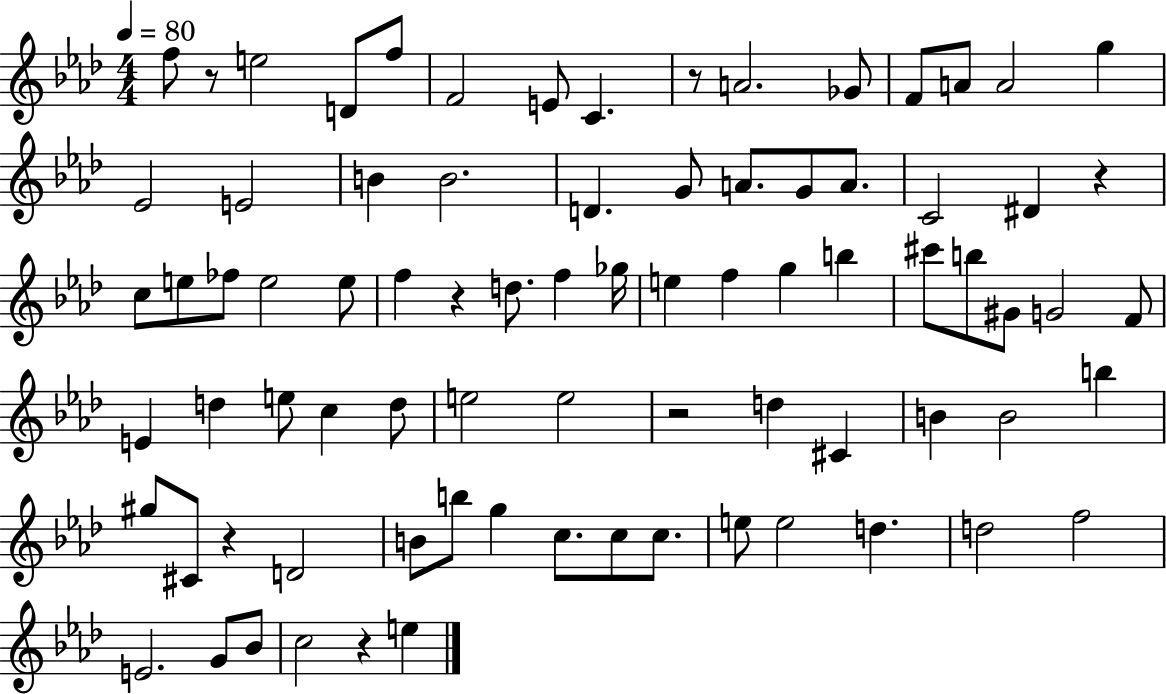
X:1
T:
M:4/4
L:1/8
Q:1/4=80
K:Ab
f z =e4 =D f | F4 =E C3 | z =A6 _G | F =A =A4 g2 |
E4 =E4 | =B2 =B6 | =D3 G =A3/2 G =A3/2 | C4 ^D2 z2 |
c =e _f =e4 =e | f2 z2 =d3/2 f2 _g/2 | =e2 f2 g2 =b2 | ^c' =b ^G =G4 F |
=E2 =d2 =e c2 =d | =e4 =e4 | z4 =d2 ^C2 | =B2 =B4 =b2 |
^g ^C z2 =D4 | =B =b g2 c3/2 c c3/2 | =e =e4 =d3 | =d4 f4 |
=E6 G B | c4 z2 =e2 |]